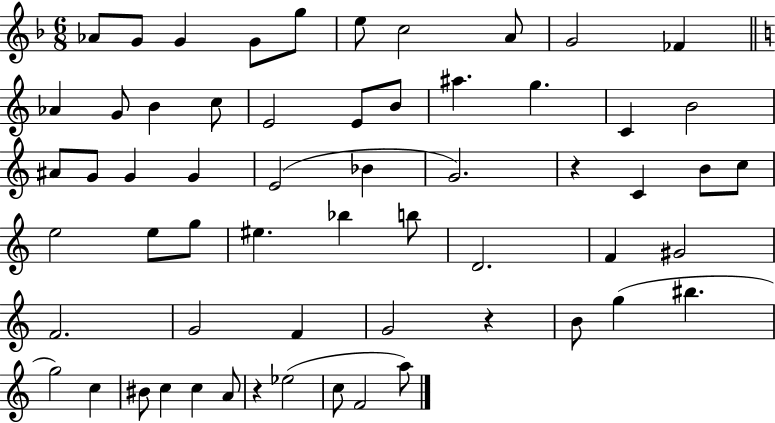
Ab4/e G4/e G4/q G4/e G5/e E5/e C5/h A4/e G4/h Fb4/q Ab4/q G4/e B4/q C5/e E4/h E4/e B4/e A#5/q. G5/q. C4/q B4/h A#4/e G4/e G4/q G4/q E4/h Bb4/q G4/h. R/q C4/q B4/e C5/e E5/h E5/e G5/e E#5/q. Bb5/q B5/e D4/h. F4/q G#4/h F4/h. G4/h F4/q G4/h R/q B4/e G5/q B#5/q. G5/h C5/q B#4/e C5/q C5/q A4/e R/q Eb5/h C5/e F4/h A5/e